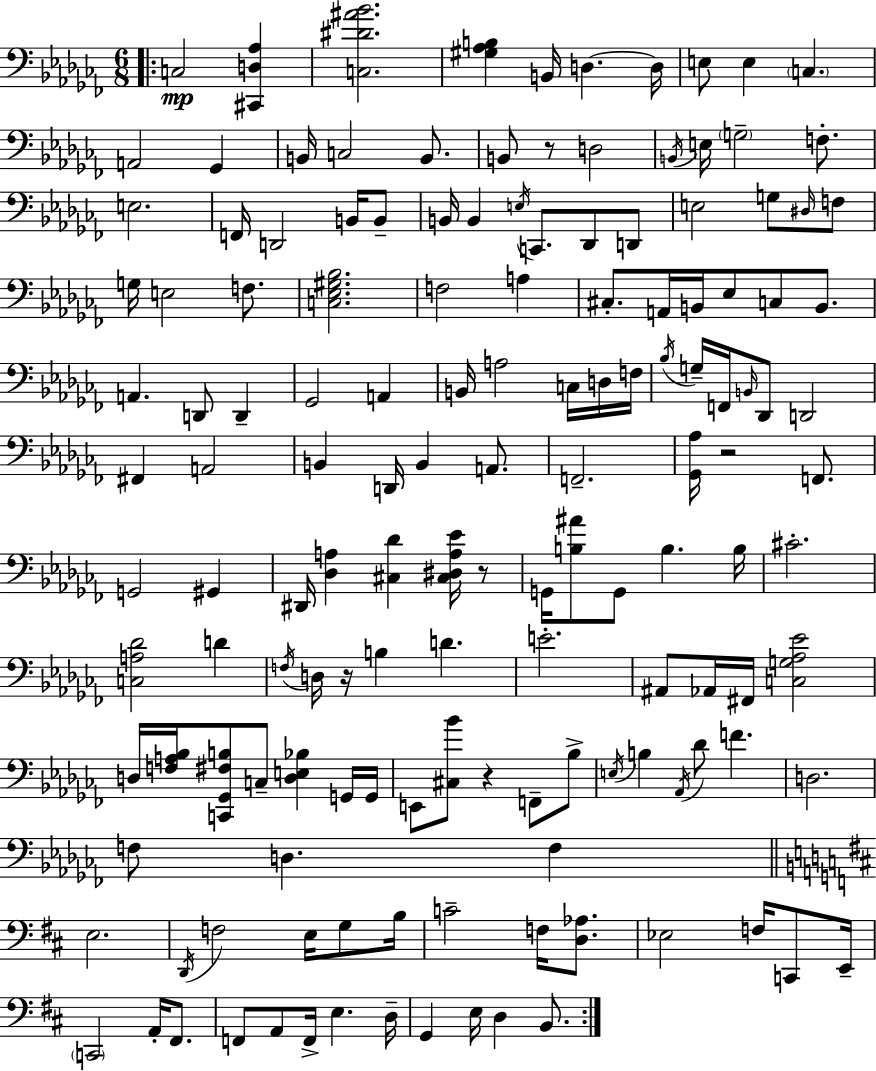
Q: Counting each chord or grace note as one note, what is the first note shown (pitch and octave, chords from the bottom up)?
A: C3